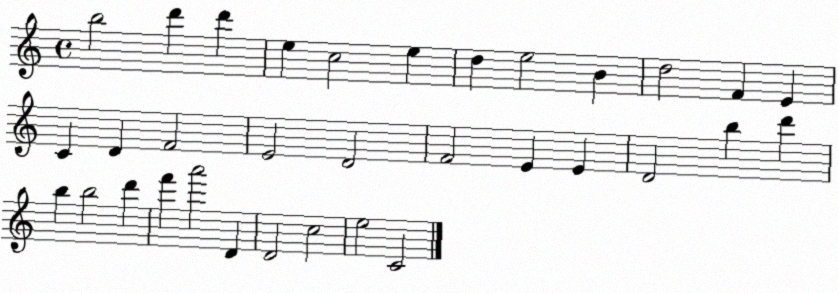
X:1
T:
M:C
L:1/8
K:C
b4 d'2 d'2 | e2 c4 e2 | d2 e4 B2 | d4 F2 E2 |
C2 D2 F4 | E4 D4 | F4 E2 E2 | D4 b2 d'2 |
b2 b4 d'2 | f'2 a'4 D2 | D4 c4 | e4 C4 |]